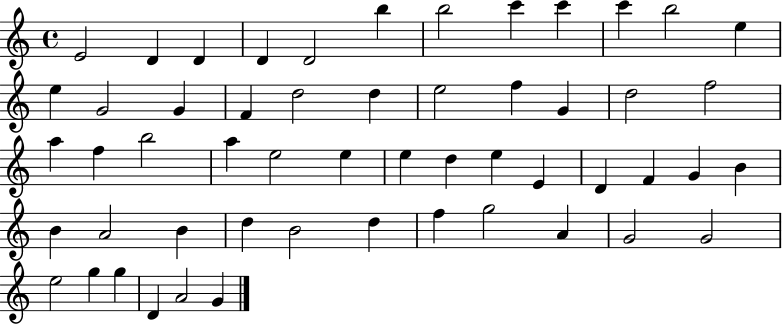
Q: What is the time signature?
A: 4/4